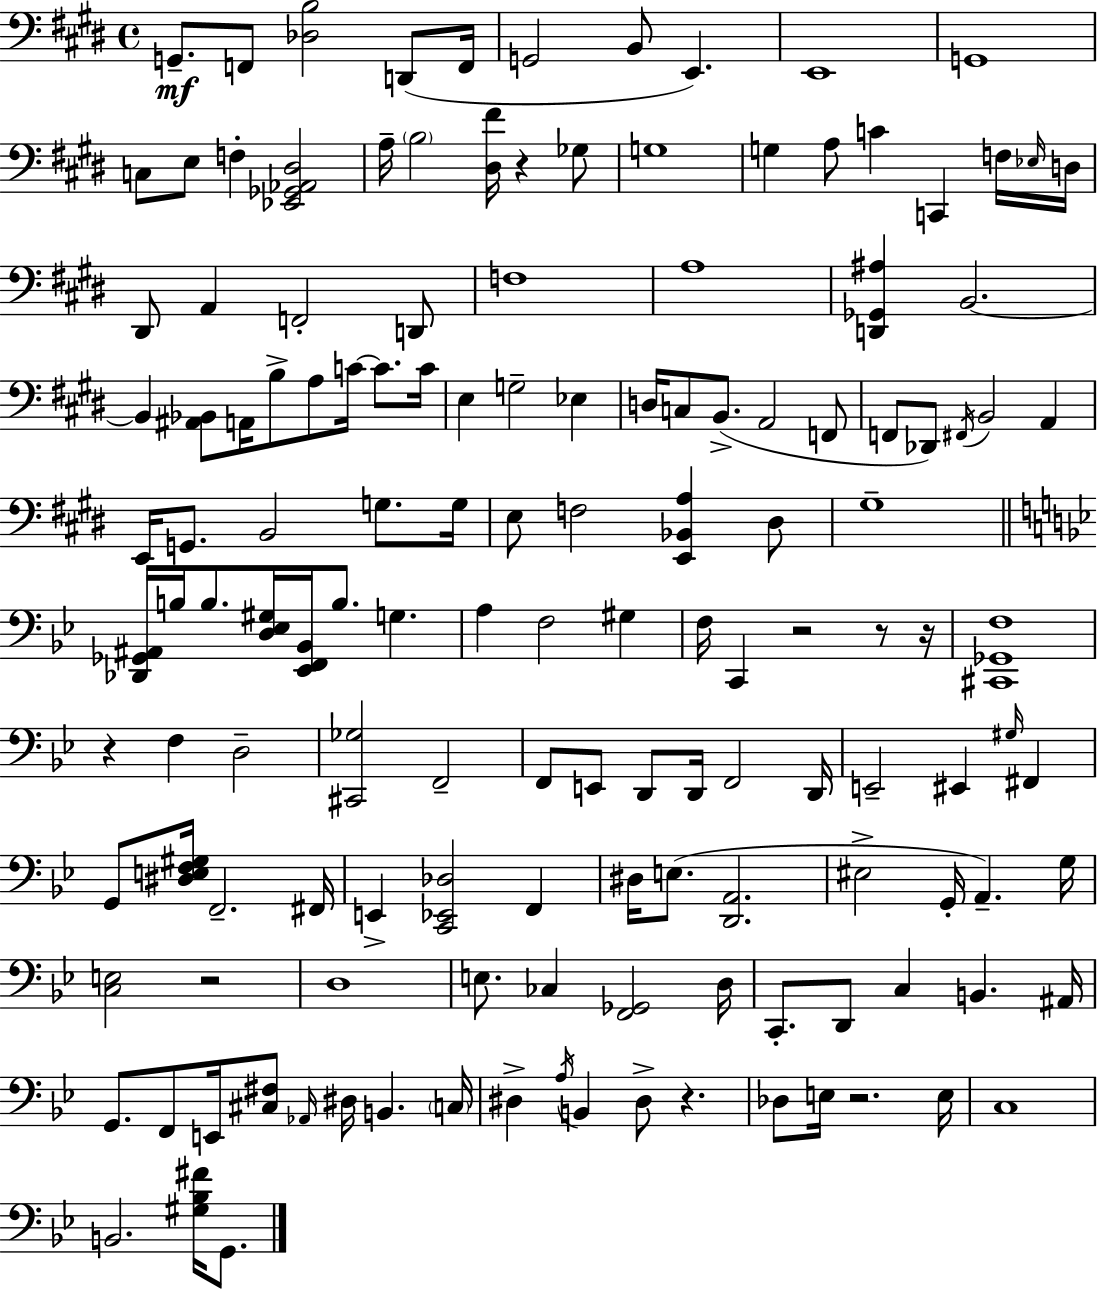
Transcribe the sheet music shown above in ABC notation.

X:1
T:
M:C
L:1/8
K:E clef=bass
!mf!!tenuto!=G,,3/2 =F,, [_D,B,]4 (=D,, =F,,/2 | =G,,4 B,, E,,3) | E,,8 | =G,,8 |
=C, E, .=F,2 [_E,,_G,,_A,,D,]4 | !tenuto!A,/2 B,4 [D,F]/2 z2 _G, | =G,8 | =G,2 A, =C2 =C,,2 =F,/2 {_E,/2} =D,/2 |
D,, A,,2 .=F,,4 =D,, | =F,8 | A,8 | [=D,,_G,,^A,]2 B,,6- |
B,,2 [^A,,_B,,] =A,,/2 !accent!=B, =A, =C/2- =C3/2 =C/2 | E,2 !tenuto!=G,4 _E,2 | =D,/2 =C, (!accent!B,,3/2 A,,4 =F,, | =F,, _D,,) {/^F,,/2} B,,4 A,,2 |
E,,/2 =G,,3/2 B,,4 =G,3/2 =G,/2 | E, =F,4 [E,,_B,,A,]2 D, | !tenuto!G,8 ||
K:Bb clef=bass
[_D,,_G,,^A,,]/2 =B,/2 =B,3/2 [=D,E,^G,]/2 [E,,F,,_B,,]/2 =B,3/2 =G,3 | A,2 F,4 ^G,2 | F,/2 C,,2 z4 z z/2 | [^C,,_G,,F,]8 |
z2 F,2 !tenuto!D,4 | [^C,,_G,]4 !tenuto!F,,4 | F,, =E,, D,, D,,/2 F,,4 D,,/2 | !tenuto!=E,,4 ^E,,2 {^G,/2} ^F,,2 |
G,, [^D,=E,F,^G,]/2 !tenuto!F,,6 ^F,,/2 | !accent!=E,,2 [C,,_E,,_D,]4 F,,2 | ^D,/2 (=E,3/2 [=D,,A,,]6 | !accent!^E,4 .G,,/2 !tenuto!A,,3) G,/2 |
[C,=E,]4 z4 | D,8 | =E,3/2 _C,2 [F,,_G,,]4 D,/2 | .C,,3/2 D,, C,2 =B,,3 ^A,,/2 |
G,,3/2 F,, =E,,/2 [^C,^F,] {_A,,/2} ^D,/2 =B,,3 =C,/2 | !accent!^D,2 {/A,/2} =B,,2 !accent!^D, z3 | _D, =E,/2 z6 =E,/2 | C,8 |
=B,,6 [^G,_B,^F]/2 =G,,3/2 |]